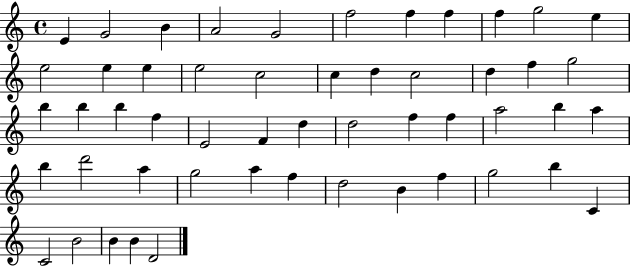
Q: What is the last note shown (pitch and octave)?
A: D4